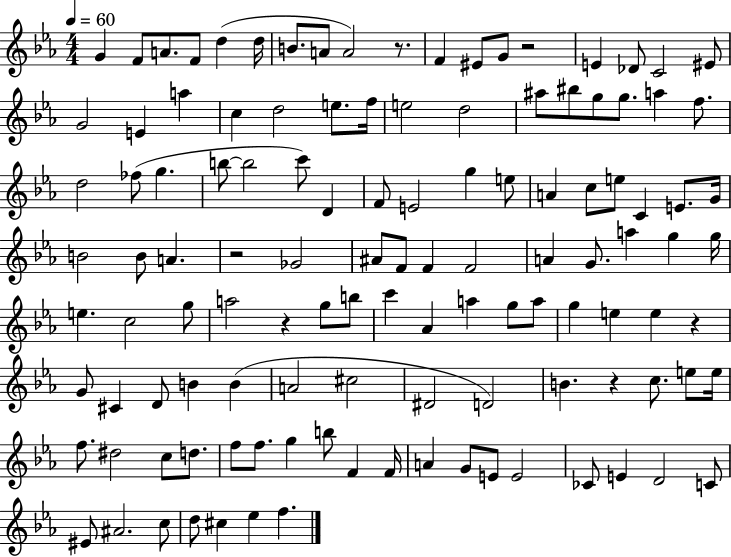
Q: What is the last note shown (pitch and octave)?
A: F5